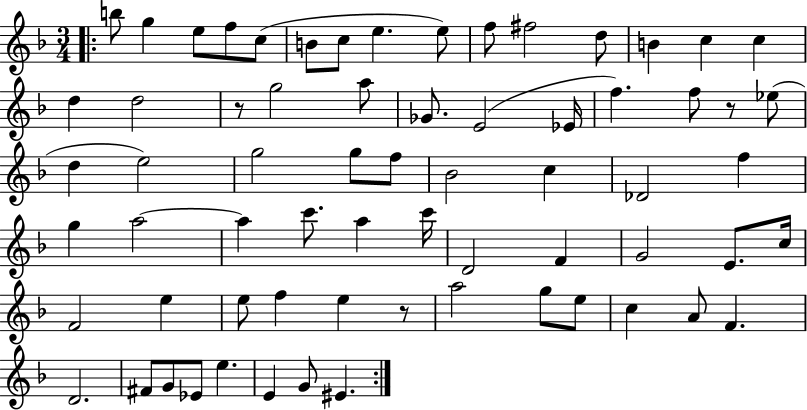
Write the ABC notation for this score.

X:1
T:
M:3/4
L:1/8
K:F
|: =b g2 e f (c | =B c e3 e) | f ^f4 d | =B2 c2 c2 |
d2 d4 | z g4 a | _G3/2 (E4 _E/2 | f3) f z (_e |
d2 e4) | g4 g f | B4 c2 | _D4 f2 |
g2 a4- | a2 c'3/2 a2 c'/2 | D4 F2 | G4 E3/2 c/2 |
F4 e2 | e f2 e2 z | a4 g e | c2 A F3 |
D6 | ^F G _E =e3 | E2 G ^E3 :|